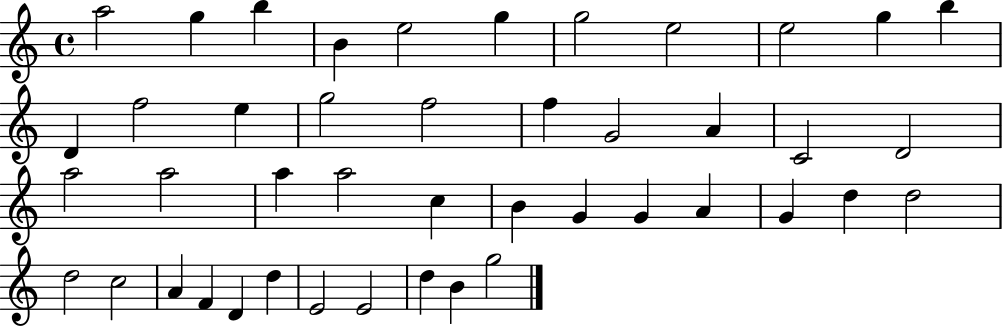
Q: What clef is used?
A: treble